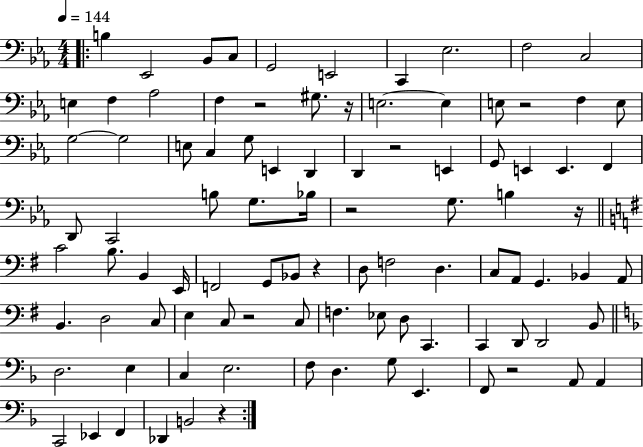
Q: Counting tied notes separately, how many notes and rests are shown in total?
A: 95